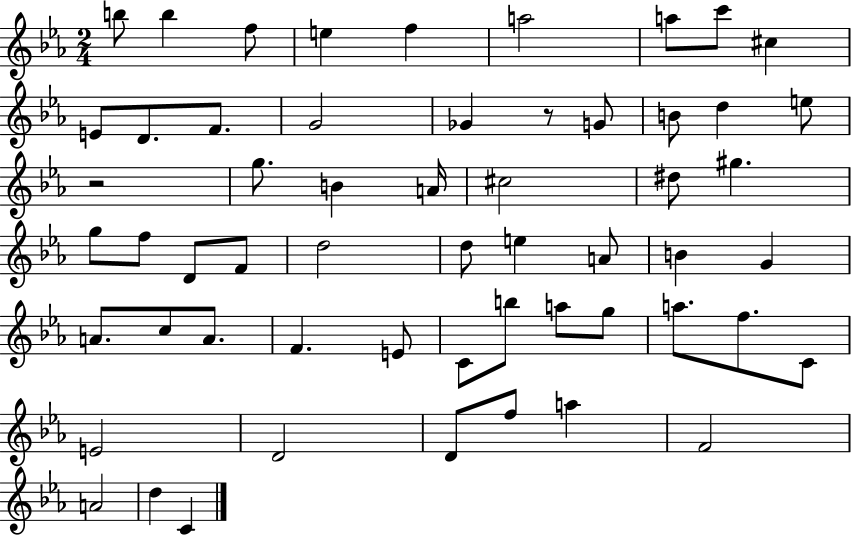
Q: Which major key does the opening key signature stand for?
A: Eb major